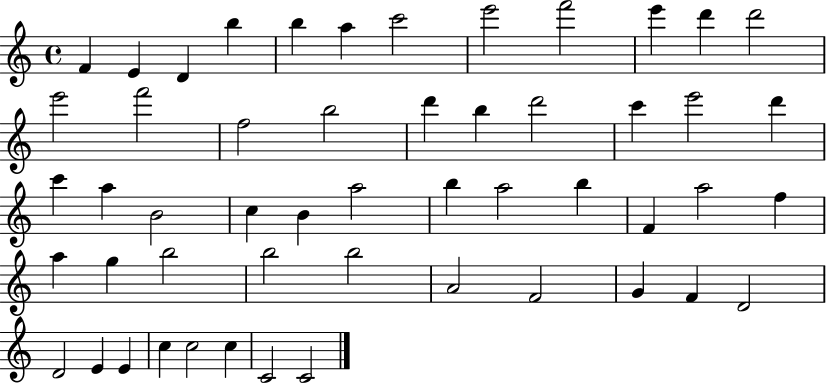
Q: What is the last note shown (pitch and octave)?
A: C4